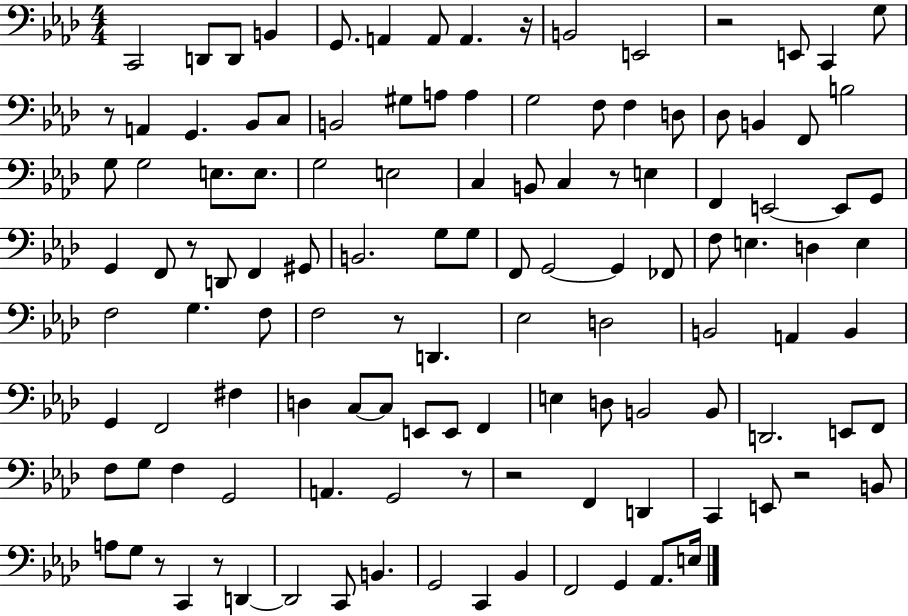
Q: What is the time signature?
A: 4/4